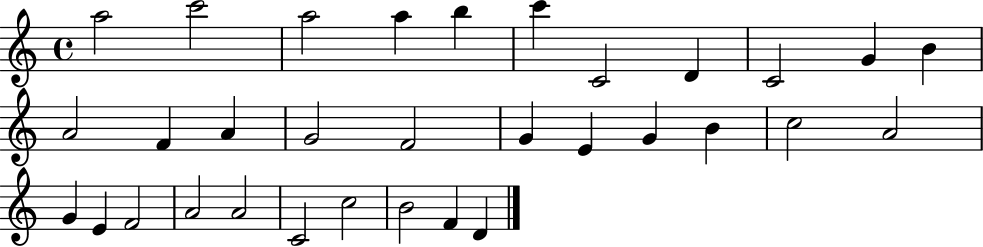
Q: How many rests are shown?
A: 0